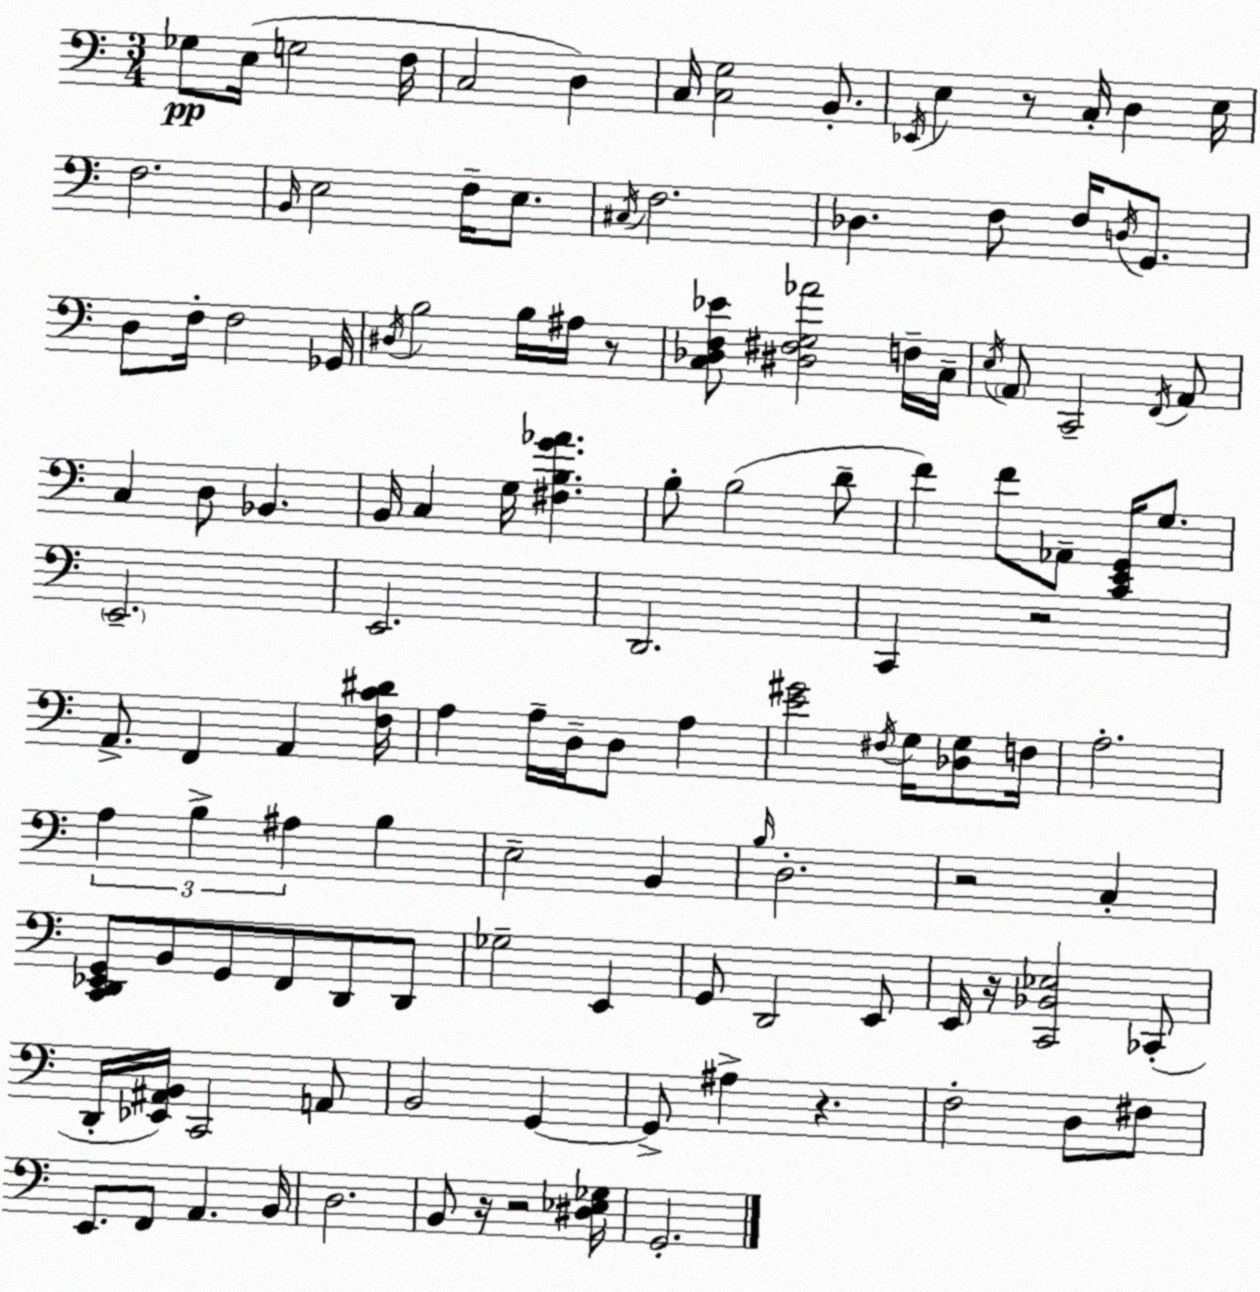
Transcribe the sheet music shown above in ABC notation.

X:1
T:
M:3/4
L:1/8
K:Am clef=bass
!pp!_G, (E,/2 =G,4 F,/2 | C,4 D,2) | C,/2 [C,G,]4 .B,,3/2 | {/_E,,/2} =E,2 z .C,/2 D,2 =E,/2 |
F,6 | {B,,/2} E,4 !tenuto!F,/2 E,3/2 | {/^C,/2} F,6 | _D,3 F, F,/2 {/=D,/2} G,,3/2 |
D, .F,/2 F,4 _G,,/2 | {/^D,/2} B,4 B,/2 ^A,/2 z | [C,_D,F,_E] [^D,^F,G,_A]4 !tenuto!=F,/2 !tenuto!C,/2 | {/E,/2} A,, !tenuto!C,,4 {/F,,/2} A,, |
C,2 D, _B,,3 | B,,/2 C,2 G,/2 [^F,B,G_A]3 | .B, (B,4 !tenuto!D | F2) F !tenuto!_A,, [C,,E,,G,,]/2 G,3/2 |
!tenuto!E,,6 | E,,6 | D,,6 | C,,2 z4 |
!accent!A,,3/2 F,,2 A,,2 [F,C^D]/2 | A,2 !tenuto!A,/2 !tenuto!D,/2 D, A,2 | [E^G]4 {/^F,/2} =G,/2 [_D,=G,] =F,/2 | .A,6 |
(3A,2 !accent!B,2 ^A,2 B,2 | !tenuto!E,4 B,,2 | {B,/2} .D,6 | z4 .C,2 |
[C,,D,,_E,,G,,] B,, G,, F,, D,, D,, | !tenuto!_G,4 E,,2 | G,, D,,4 E,, | E,,/2 z/2 [C,,_B,,_E,]4 (._C,, |
.D,,/2 [_E,,^A,,B,,]/2) C,,4 =A,, | B,,4 G,,2- | !accent!G,, !accent!^A,2 z3 | .F,4 D, ^F, |
E,,3/2 F,, A,,3 B,,/2 | D,6 | B,, z/2 z4 [^D,_E,_G,]/2 | .G,,6 |]